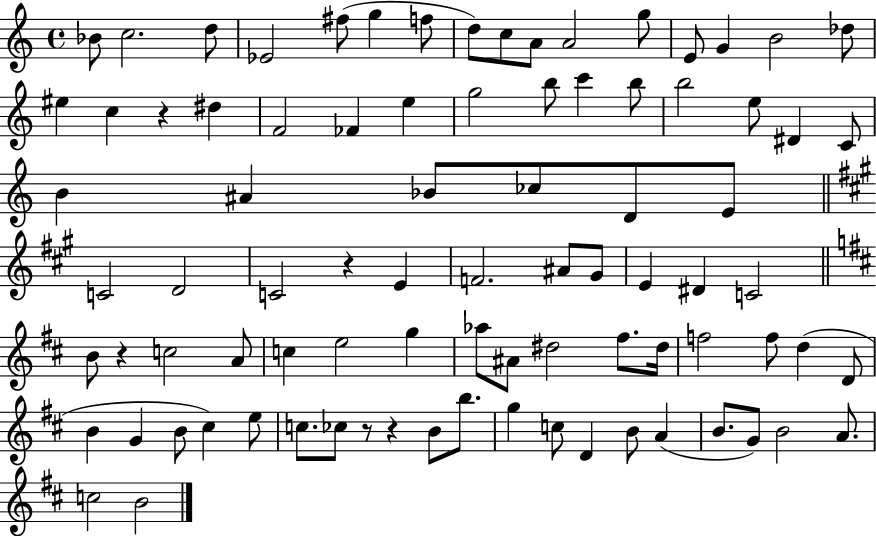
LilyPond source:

{
  \clef treble
  \time 4/4
  \defaultTimeSignature
  \key c \major
  bes'8 c''2. d''8 | ees'2 fis''8( g''4 f''8 | d''8) c''8 a'8 a'2 g''8 | e'8 g'4 b'2 des''8 | \break eis''4 c''4 r4 dis''4 | f'2 fes'4 e''4 | g''2 b''8 c'''4 b''8 | b''2 e''8 dis'4 c'8 | \break b'4 ais'4 bes'8 ces''8 d'8 e'8 | \bar "||" \break \key a \major c'2 d'2 | c'2 r4 e'4 | f'2. ais'8 gis'8 | e'4 dis'4 c'2 | \break \bar "||" \break \key b \minor b'8 r4 c''2 a'8 | c''4 e''2 g''4 | aes''8 ais'8 dis''2 fis''8. dis''16 | f''2 f''8 d''4( d'8 | \break b'4 g'4 b'8 cis''4) e''8 | c''8. ces''8 r8 r4 b'8 b''8. | g''4 c''8 d'4 b'8 a'4( | b'8. g'8) b'2 a'8. | \break c''2 b'2 | \bar "|."
}